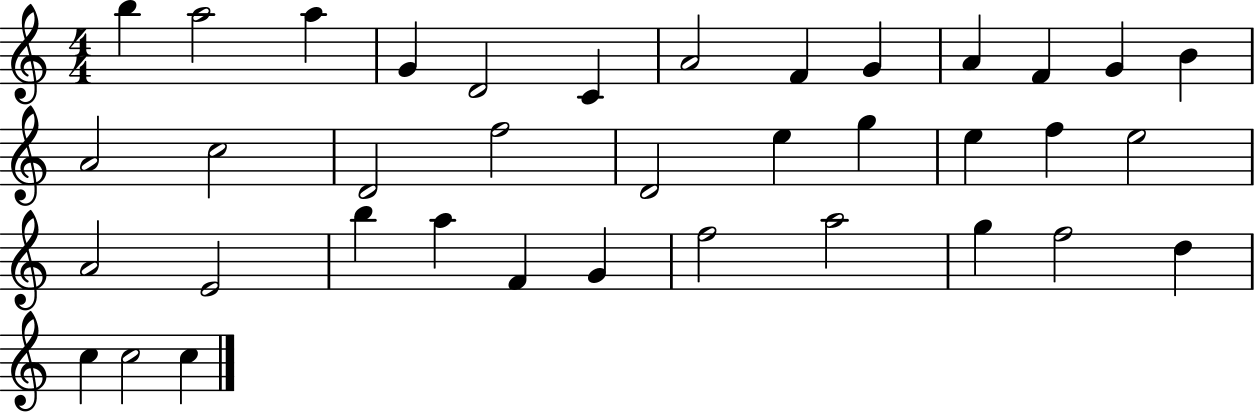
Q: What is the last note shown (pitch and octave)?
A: C5